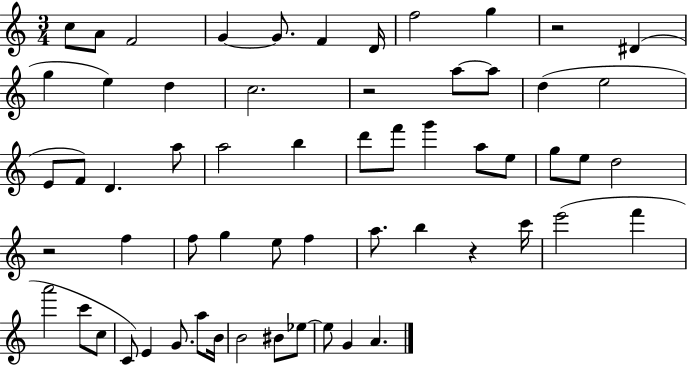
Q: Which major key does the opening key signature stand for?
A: C major